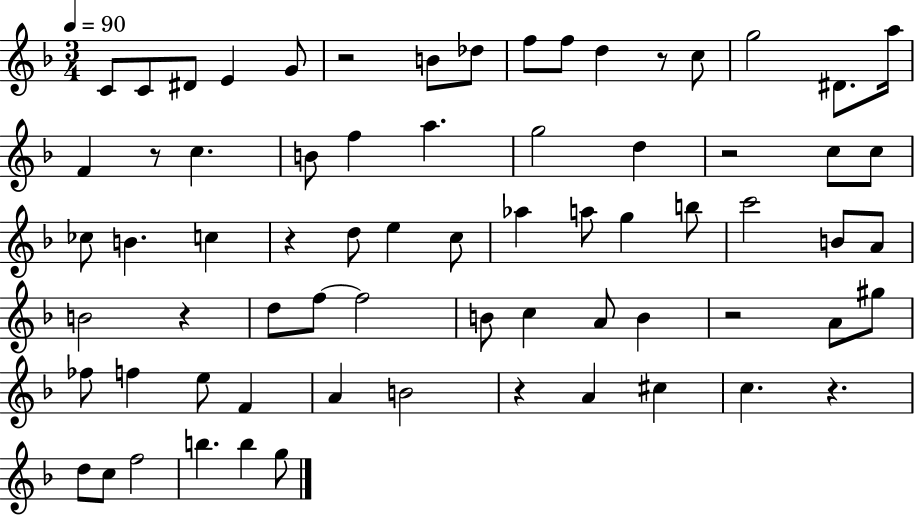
X:1
T:
M:3/4
L:1/8
Q:1/4=90
K:F
C C ^D E2 G | z4 =B _d | f f d2 z c | g4 ^D3/2 a/2 |
F2 z c3 | =B f2 a3 | g4 d2 | z4 c c |
_c =B3 =c2 | z2 d e2 c | _a2 =a g2 =b | c'4 =B A |
=B4 z2 | d f- f4 | =B c2 A =B2 | z4 A ^g |
_f =f2 e =F2 | A2 =B4 | z2 A2 ^c2 | c3 z3 |
d c f4 | =b3 =b2 g |]